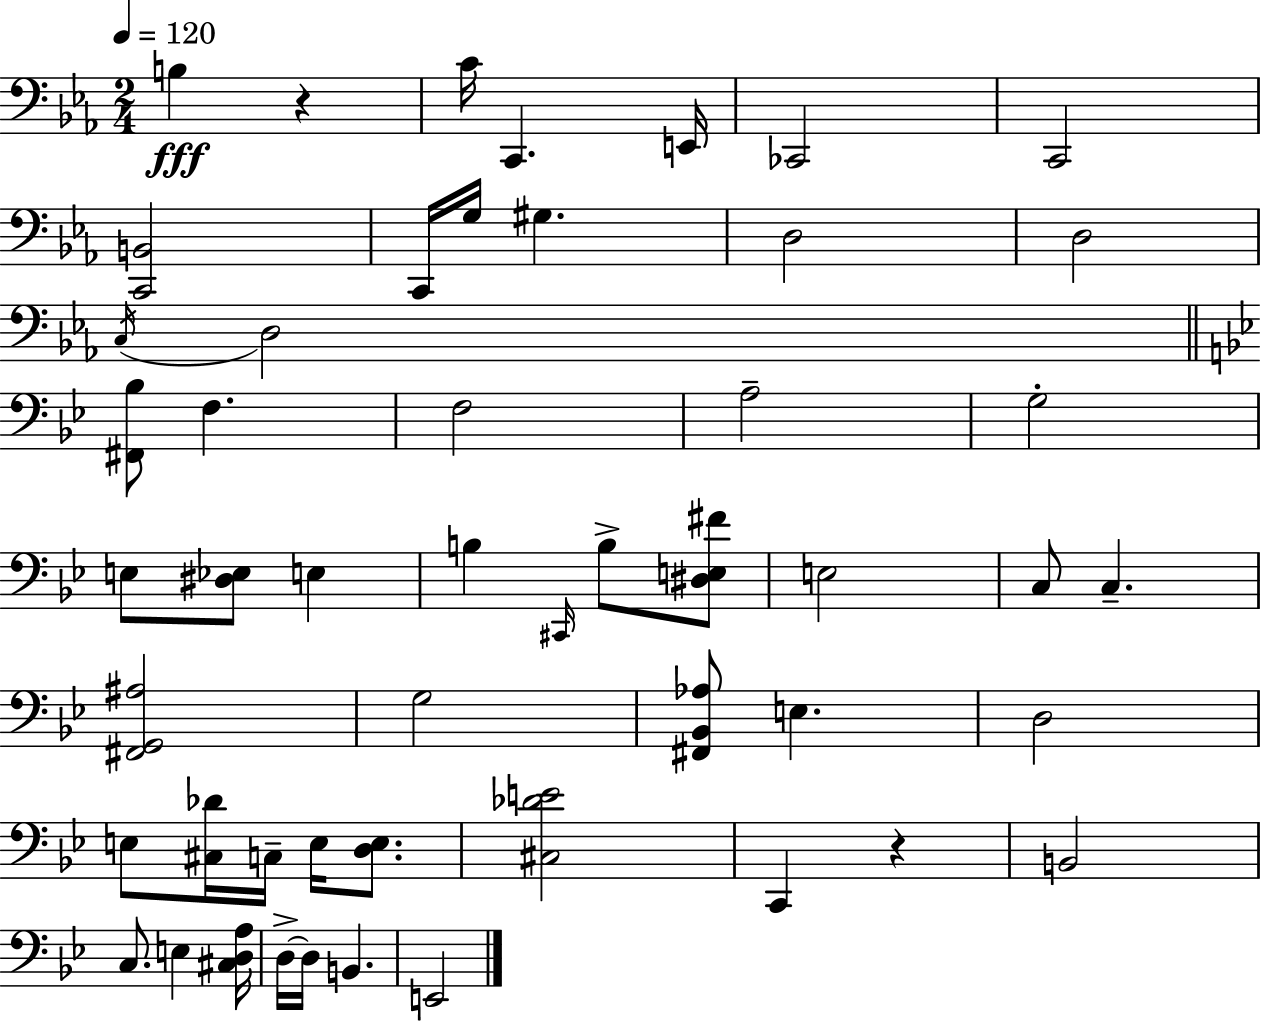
X:1
T:
M:2/4
L:1/8
Q:1/4=120
K:Cm clef=bass
!fff!=B,2 z2 | C/2 C,,3 =E,,/2 | _C,,4 | C,,4 |
[C,,=B,,]4 | C,,/2 G,/2 ^G,3 | D,4 | D,4 |
{/C,/2} D,4 ||
K:Bb clef=bass
[^F,,B,] =F,3 | F,4 | !tenuto!A,4 | .G,4 |
=E, [^D,_E,] =E,2 | =B,2 {^C,,/2} !accent!=B, [^D,=E,^F] | =E,4 | C, !tenuto!C,3 |
[^F,,G,,^A,]4 | G,4 | [^F,,B,,_A,] =E,3 | D,4 |
=E, [^C,_D]/2 !tenuto!=C,/2 =E,/2 [=D,=E,]3/2 | [^C,_D=E]4 | C,,2 z2 | =B,,4 |
C,3/2 =E,2 [^C,D,A,]/2 | !accent!D,/2- D,/2 =B,,3 | =E,,4 |]